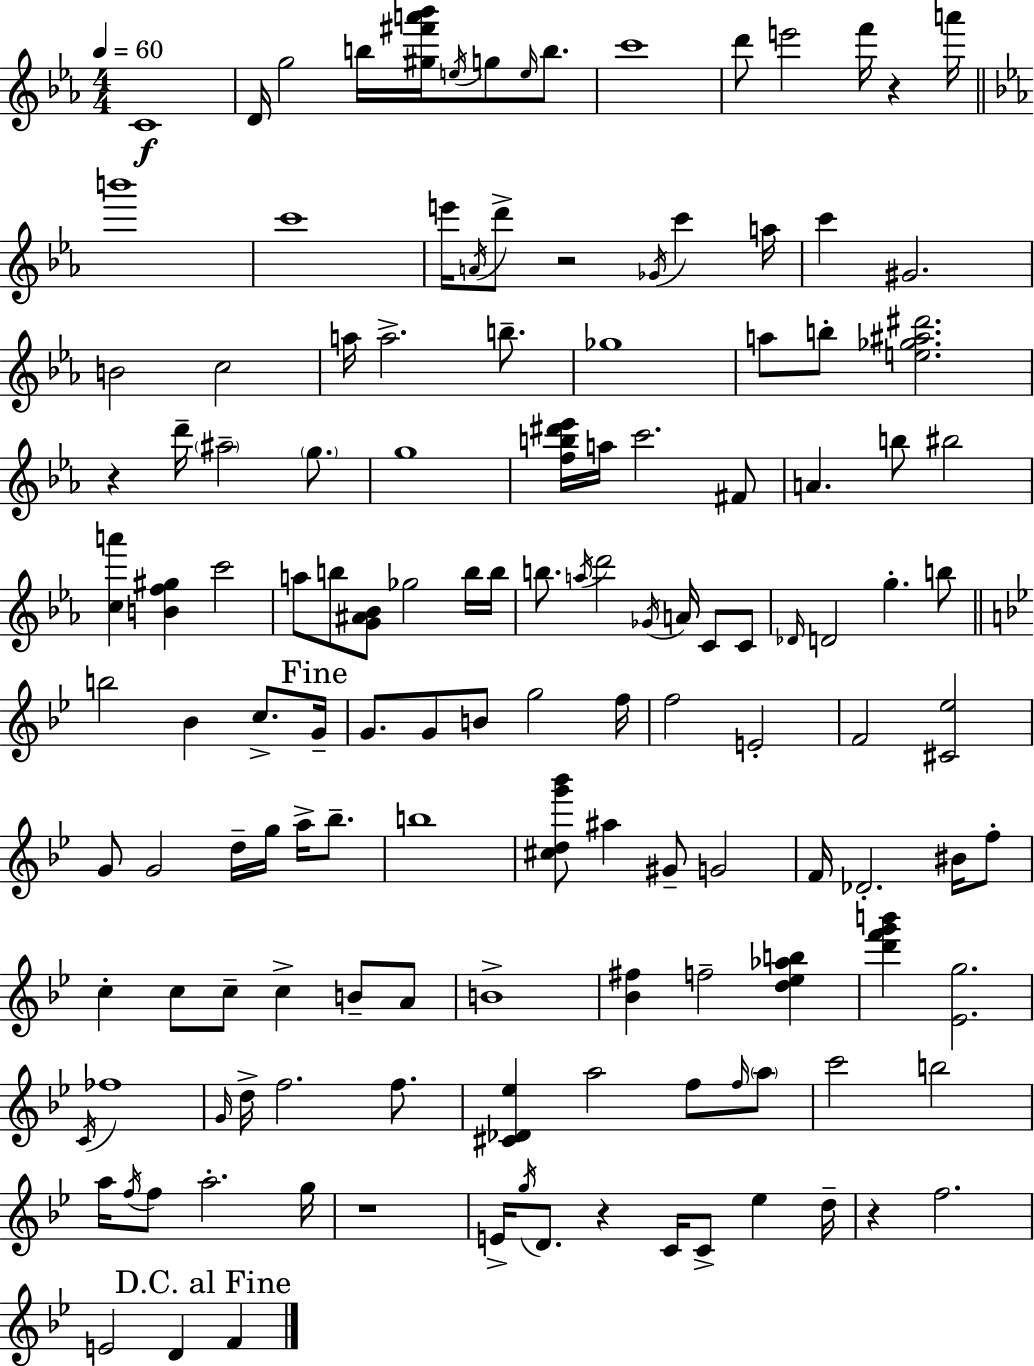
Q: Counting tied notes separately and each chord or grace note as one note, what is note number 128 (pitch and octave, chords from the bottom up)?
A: Eb5